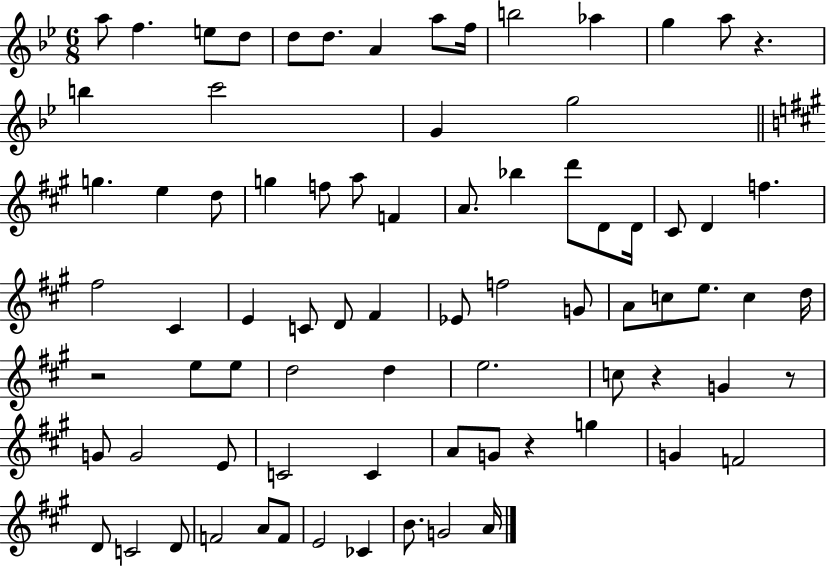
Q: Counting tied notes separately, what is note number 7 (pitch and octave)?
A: A4